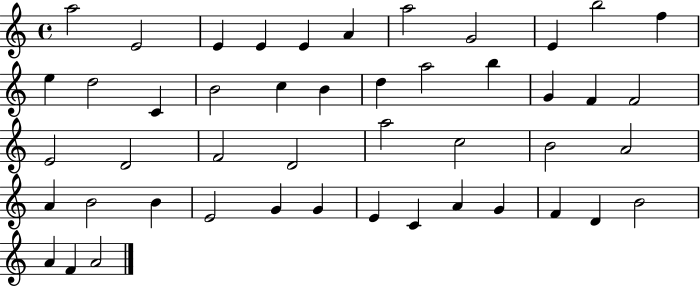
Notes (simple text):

A5/h E4/h E4/q E4/q E4/q A4/q A5/h G4/h E4/q B5/h F5/q E5/q D5/h C4/q B4/h C5/q B4/q D5/q A5/h B5/q G4/q F4/q F4/h E4/h D4/h F4/h D4/h A5/h C5/h B4/h A4/h A4/q B4/h B4/q E4/h G4/q G4/q E4/q C4/q A4/q G4/q F4/q D4/q B4/h A4/q F4/q A4/h